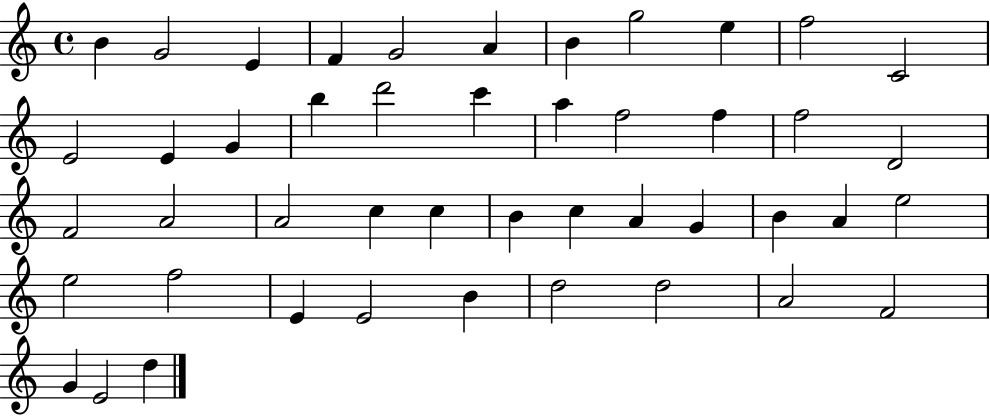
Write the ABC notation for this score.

X:1
T:
M:C
L:1/8
K:C
B2 G4 E2 | F2 G4 A2 | B2 g4 e2 | f4 C4 |
E4 E2 G2 | b2 d'4 c'2 | a2 f4 f2 | f4 D4 |
F4 A4 | A4 c2 c2 | B2 c2 A2 G2 | B2 A2 e4 |
e4 f4 | E2 E4 B2 | d4 d4 | A4 F4 |
G2 E4 d2 |]